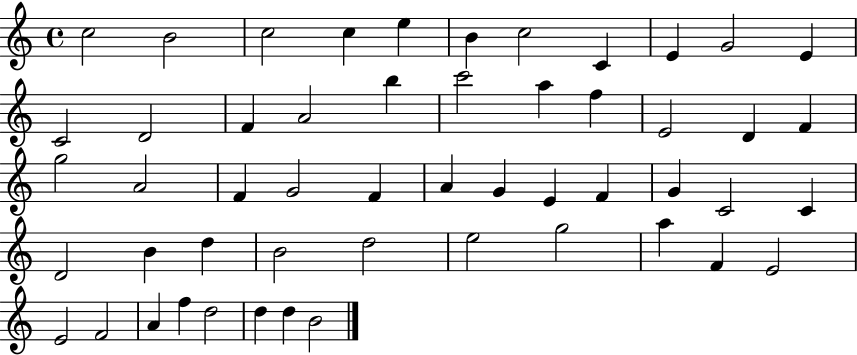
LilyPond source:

{
  \clef treble
  \time 4/4
  \defaultTimeSignature
  \key c \major
  c''2 b'2 | c''2 c''4 e''4 | b'4 c''2 c'4 | e'4 g'2 e'4 | \break c'2 d'2 | f'4 a'2 b''4 | c'''2 a''4 f''4 | e'2 d'4 f'4 | \break g''2 a'2 | f'4 g'2 f'4 | a'4 g'4 e'4 f'4 | g'4 c'2 c'4 | \break d'2 b'4 d''4 | b'2 d''2 | e''2 g''2 | a''4 f'4 e'2 | \break e'2 f'2 | a'4 f''4 d''2 | d''4 d''4 b'2 | \bar "|."
}